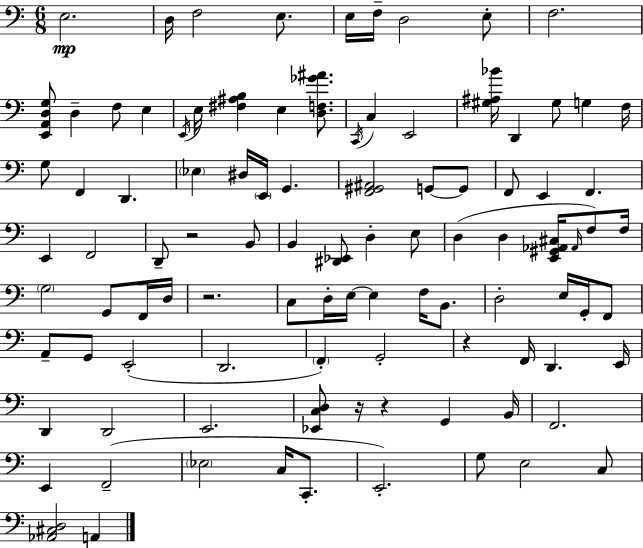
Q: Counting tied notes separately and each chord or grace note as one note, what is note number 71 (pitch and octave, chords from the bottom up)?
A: D2